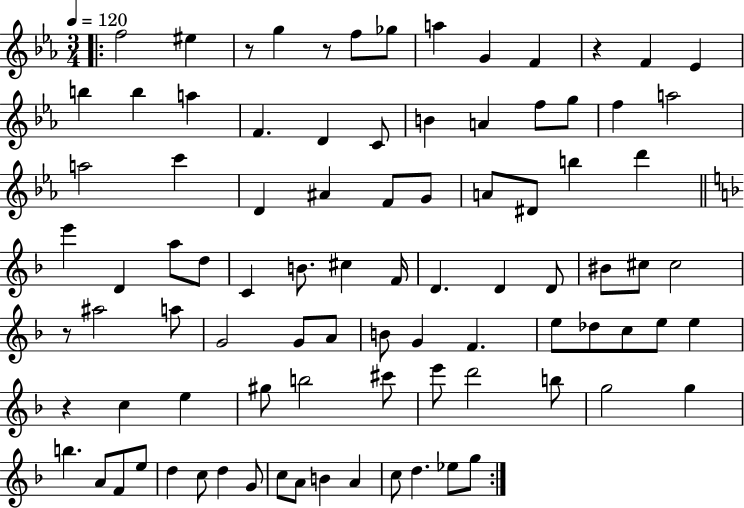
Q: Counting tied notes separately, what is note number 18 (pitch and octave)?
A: A4